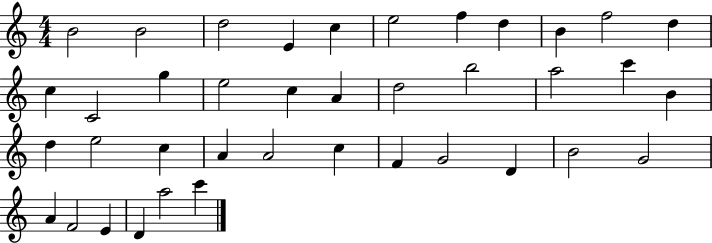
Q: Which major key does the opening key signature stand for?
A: C major